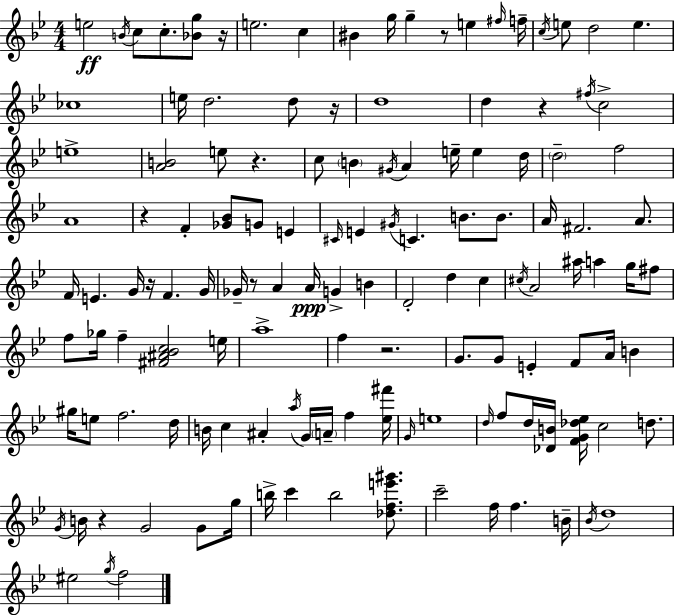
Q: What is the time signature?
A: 4/4